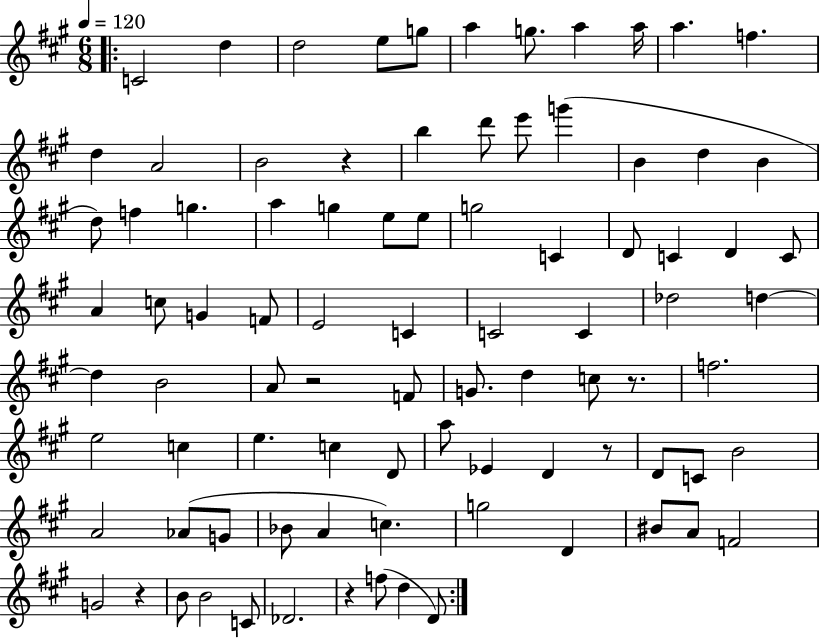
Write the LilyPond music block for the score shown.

{
  \clef treble
  \numericTimeSignature
  \time 6/8
  \key a \major
  \tempo 4 = 120
  \repeat volta 2 { \bar ".|:" c'2 d''4 | d''2 e''8 g''8 | a''4 g''8. a''4 a''16 | a''4. f''4. | \break d''4 a'2 | b'2 r4 | b''4 d'''8 e'''8 g'''4( | b'4 d''4 b'4 | \break d''8) f''4 g''4. | a''4 g''4 e''8 e''8 | g''2 c'4 | d'8 c'4 d'4 c'8 | \break a'4 c''8 g'4 f'8 | e'2 c'4 | c'2 c'4 | des''2 d''4~ | \break d''4 b'2 | a'8 r2 f'8 | g'8. d''4 c''8 r8. | f''2. | \break e''2 c''4 | e''4. c''4 d'8 | a''8 ees'4 d'4 r8 | d'8 c'8 b'2 | \break a'2 aes'8( g'8 | bes'8 a'4 c''4.) | g''2 d'4 | bis'8 a'8 f'2 | \break g'2 r4 | b'8 b'2 c'8 | des'2. | r4 f''8( d''4 d'8) | \break }
}